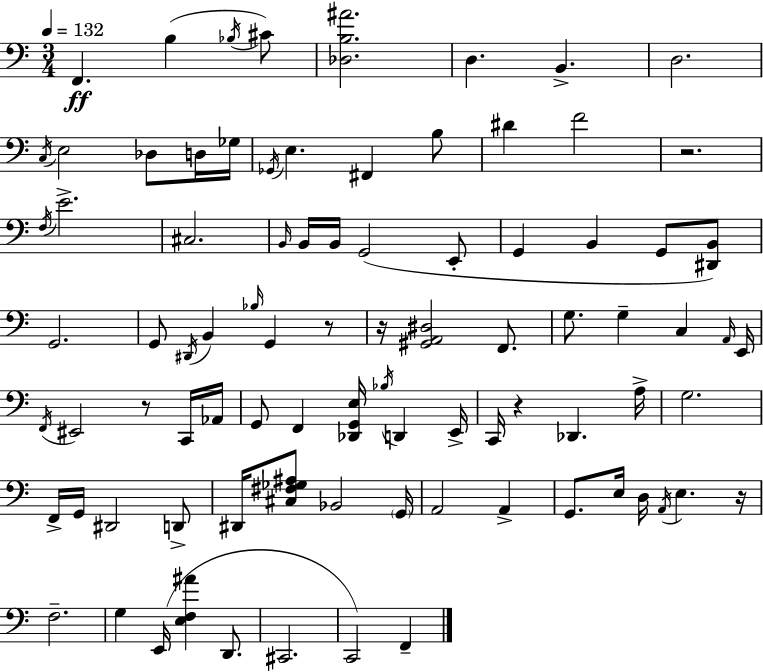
{
  \clef bass
  \numericTimeSignature
  \time 3/4
  \key c \major
  \tempo 4 = 132
  f,4.\ff b4( \acciaccatura { bes16 } cis'8) | <des b ais'>2. | d4. b,4.-> | d2. | \break \acciaccatura { c16 } e2 des8 d16 ges16 | \acciaccatura { ges,16 } e4. fis,4 b8 | dis'4 f'2 | r2. | \break \acciaccatura { f16 } e'2.-> | cis2. | \grace { b,16 } b,16 b,16 g,2( e,8-. | g,4 b,4 g,8 <dis, b,>8) | \break g,2. | g,8 \acciaccatura { dis,16 } b,4 \grace { bes16 } g,4 r8 | r16 <gis, a, dis>2 f,8. | g8. g4-- c4 \grace { a,16 } e,16 | \break \acciaccatura { f,16 } eis,2 r8 c,16 aes,16 | g,8 f,4 <des, g, e>16 \acciaccatura { bes16 } d,4 e,16-> | c,16 r4 des,4. a16-> | g2. | \break f,16-> g,16 dis,2 d,8-> | dis,16 <cis fis ges ais>8 bes,2 \parenthesize g,16 | a,2 a,4-> | g,8. e16 d16 \acciaccatura { a,16 } e4. r16 | \break f2.-- | g4 e,16( <e f ais'>4 d,8. | cis,2. | c,2) f,4-- | \break \bar "|."
}